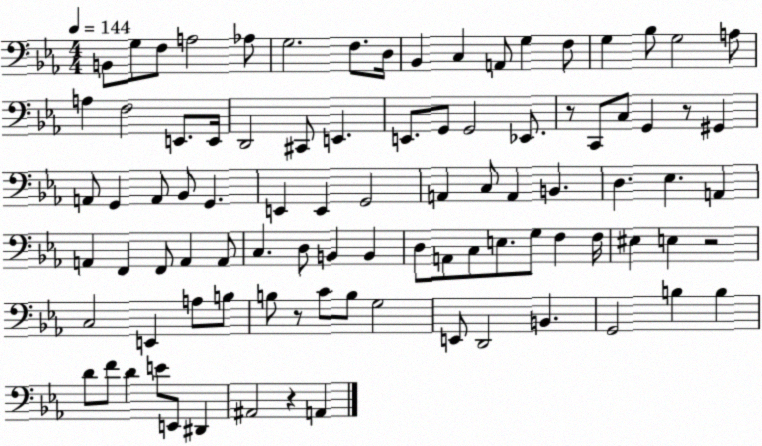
X:1
T:
M:4/4
L:1/8
Q:1/4=144
K:Eb clef=bass
=B,, G, F, =A,4 _A, | G,6 F,3/2 D,/2 | B,,2 C,2 =A,, G,2 F, | G,2 B, G,4 =A, |
=A,2 F,4 =E,,3/2 =E,,/2 | D,,4 ^C,, =E,,3 | =E,,3/2 G,, G,,4 _E,,3/2 | z C,, C, G,,2 z ^G,,2 |
=A,, G,,2 =A,, B,, G,,3 | =E,,2 =E,,2 G,,4 | =A,,2 C, =A,,2 =B,,3 | D,3 E,3 =A,,2 |
=A,,2 F,,2 F,, =A,,2 =A,, | C,3 D, =B,,2 =B,,2 | D, =A,, C, =E,3/2 G, F,2 F,/2 | ^E,2 =E,2 z4 |
C,4 =E,,2 =A, =B, | =B, z C =B, G,4 | =E,, D,,4 =B,,3 | G,,4 =B,2 =B,2 |
D F D2 =E =E,, ^D,,2 | ^A,,4 z2 =A,,2 |]